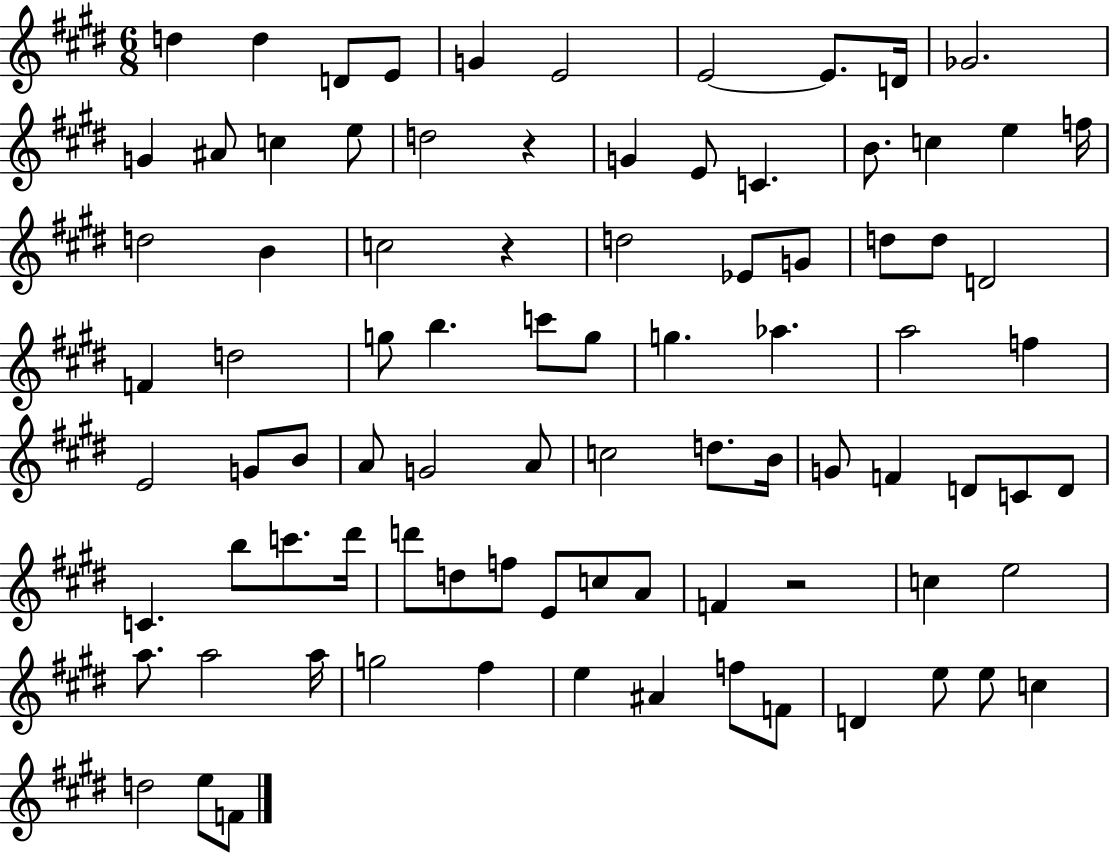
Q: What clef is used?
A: treble